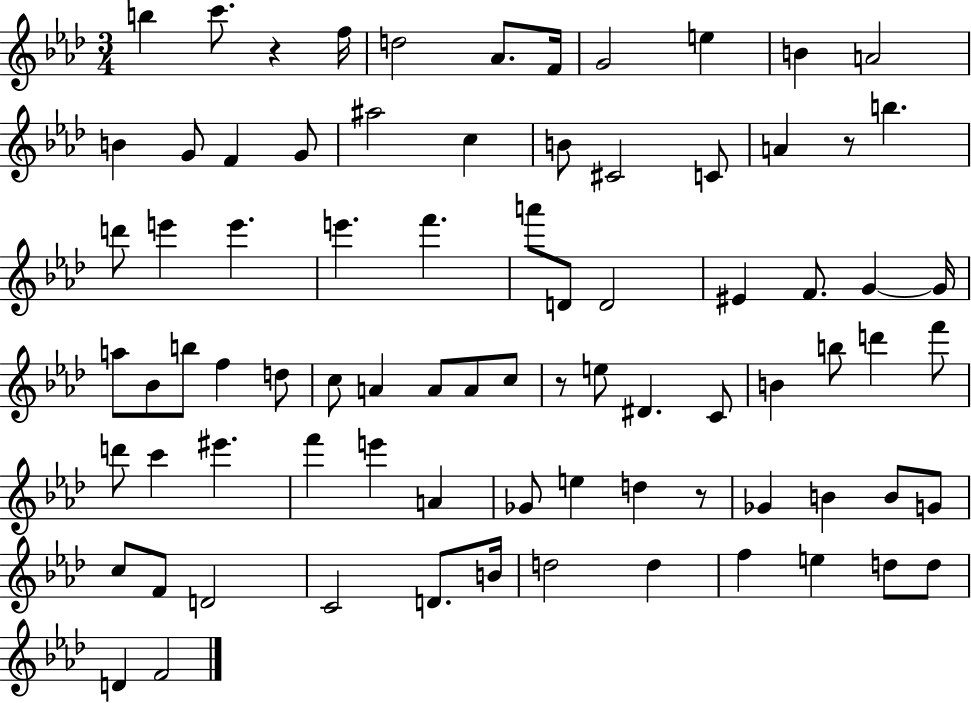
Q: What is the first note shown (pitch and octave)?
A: B5